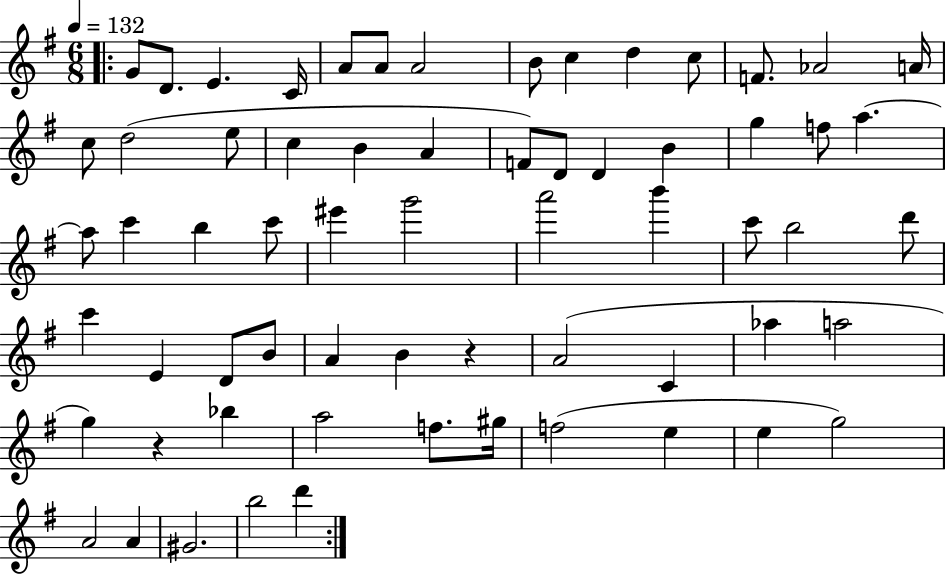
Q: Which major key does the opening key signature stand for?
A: G major